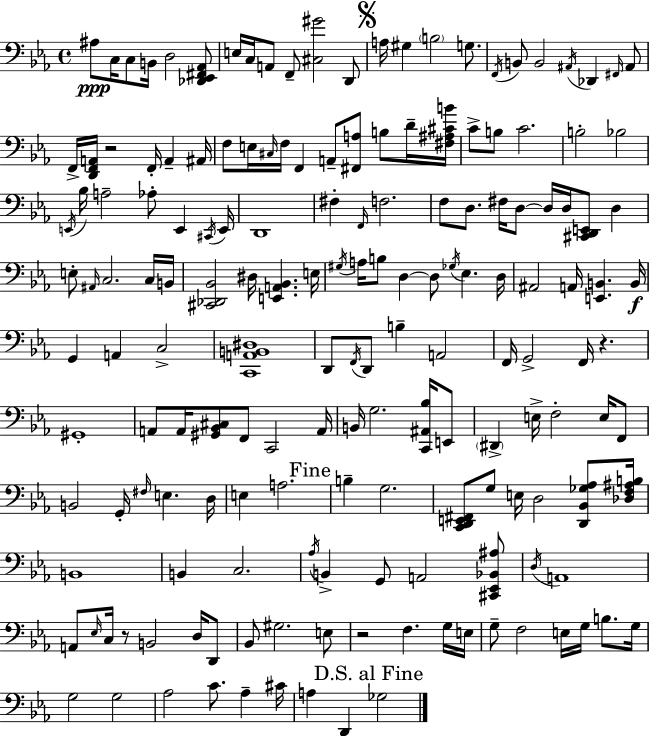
{
  \clef bass
  \time 4/4
  \defaultTimeSignature
  \key ees \major
  ais8\ppp c16 c8 b,16 d2 <des, ees, fis, aes,>8 | e16 c16 a,8 f,8-- <cis gis'>2 d,8 | \mark \markup { \musicglyph "scripts.segno" } a16 gis4 \parenthesize b2 g8. | \acciaccatura { f,16 } b,8 b,2 \acciaccatura { ais,16 } des,4 \grace { fis,16 } ais,8 | \break f,16-> <d, f, a,>16 r2 f,16-. a,4-- ais,16 | f8 e16 \grace { cis16 } f16 f,4 a,8-- <fis, a>8 b8 d'16-- <fis ais cis' b'>16 | c'8-> b8 c'2. | b2-. bes2 | \break \acciaccatura { e,16 } bes16 a2-- aes8-. e,4 \acciaccatura { cis,16 } e,16 | d,1 | fis4-. \grace { f,16 } f2. | f8 d8. fis16 d8~ d16 d16 <cis, d, e,>8 d4 | \break e8-. \grace { ais,16 } c2. c16 b,16 | <cis, des, bes,>2 dis16 <e, a, bes,>4. e16 | \acciaccatura { gis16 } a16 b8 d4~ d8 \acciaccatura { ges16 } ees4. d16 | ais,2 a,16 <e, b,>4. b,16\f | \break g,4 a,4 c2-> | <c, a, b, dis>1 | d,8 \acciaccatura { f,16 } d,8 b4-- a,2 | f,16 g,2-> f,16 r4. | \break gis,1-. | a,8 a,16 <gis, bes, cis>8 f,8 c,2 a,16 | b,16 g2. <c, ais, bes>16 e,8 | \parenthesize dis,4-> e16-> f2-. e16 f,8 | \break b,2 g,16-. \grace { fis16 } e4. d16 | e4 a2. | \once \override Score.RehearsalMark.break-visibility = #begin-of-line-invisible \once \override Score.RehearsalMark.self-alignment-X = #RIGHT \mark "Fine" b4-- g2. | <c, d, e, fis,>8 g8 e16 d2 <d, bes, ges aes>8 <des f ais b>16 | \break b,1 | b,4 c2. | \acciaccatura { aes16 } b,4-> g,8 a,2 <cis, ees, bes, ais>8 | \acciaccatura { d16 } a,1 | \break a,8 \grace { ees16 } c16 r8 b,2 d16 d,8 | bes,8 gis2. e8 | r2 f4. g16 e16 | g8-- f2 e16 g16 b8. g16 | \break g2 g2 | aes2 c'8. aes4-- cis'16 | a4 d,4 ges2 | \once \override Score.RehearsalMark.break-visibility = #begin-of-line-invisible \once \override Score.RehearsalMark.self-alignment-X = #RIGHT \mark "D.S. al Fine" \bar "|."
}